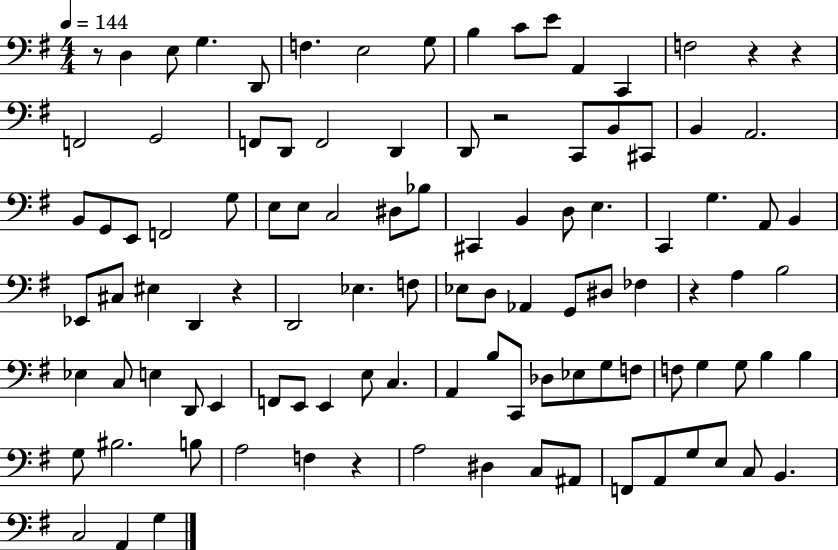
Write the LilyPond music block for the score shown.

{
  \clef bass
  \numericTimeSignature
  \time 4/4
  \key g \major
  \tempo 4 = 144
  r8 d4 e8 g4. d,8 | f4. e2 g8 | b4 c'8 e'8 a,4 c,4 | f2 r4 r4 | \break f,2 g,2 | f,8 d,8 f,2 d,4 | d,8 r2 c,8 b,8 cis,8 | b,4 a,2. | \break b,8 g,8 e,8 f,2 g8 | e8 e8 c2 dis8 bes8 | cis,4 b,4 d8 e4. | c,4 g4. a,8 b,4 | \break ees,8 cis8 eis4 d,4 r4 | d,2 ees4. f8 | ees8 d8 aes,4 g,8 dis8 fes4 | r4 a4 b2 | \break ees4 c8 e4 d,8 e,4 | f,8 e,8 e,4 e8 c4. | a,4 b8 c,8 des8 ees8 g8 f8 | f8 g4 g8 b4 b4 | \break g8 bis2. b8 | a2 f4 r4 | a2 dis4 c8 ais,8 | f,8 a,8 g8 e8 c8 b,4. | \break c2 a,4 g4 | \bar "|."
}